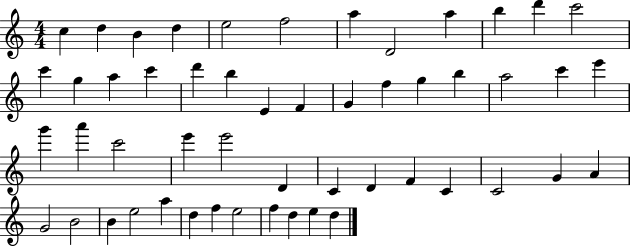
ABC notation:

X:1
T:
M:4/4
L:1/8
K:C
c2 d2 B2 d2 | e4 f4 | a2 D4 a2 | b2 d'2 c'4 |
c'2 g2 a2 c'2 | d'2 b2 E2 F2 | G2 f2 g2 b2 | a4 c'2 e'2 |
g'2 a'2 c'4 | e'2 e'4 D2 | C2 D2 F2 C2 | C4 G2 A2 |
G4 B4 | B2 e4 a2 | d2 f2 e4 | f2 d2 e2 d2 |]